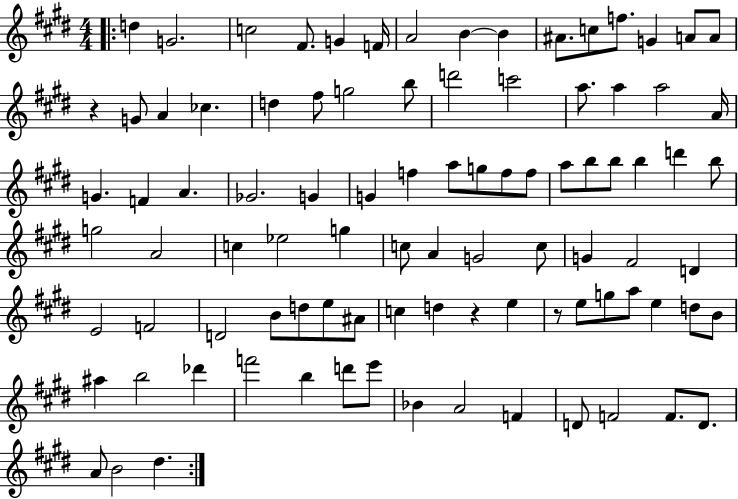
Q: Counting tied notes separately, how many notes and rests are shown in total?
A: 93